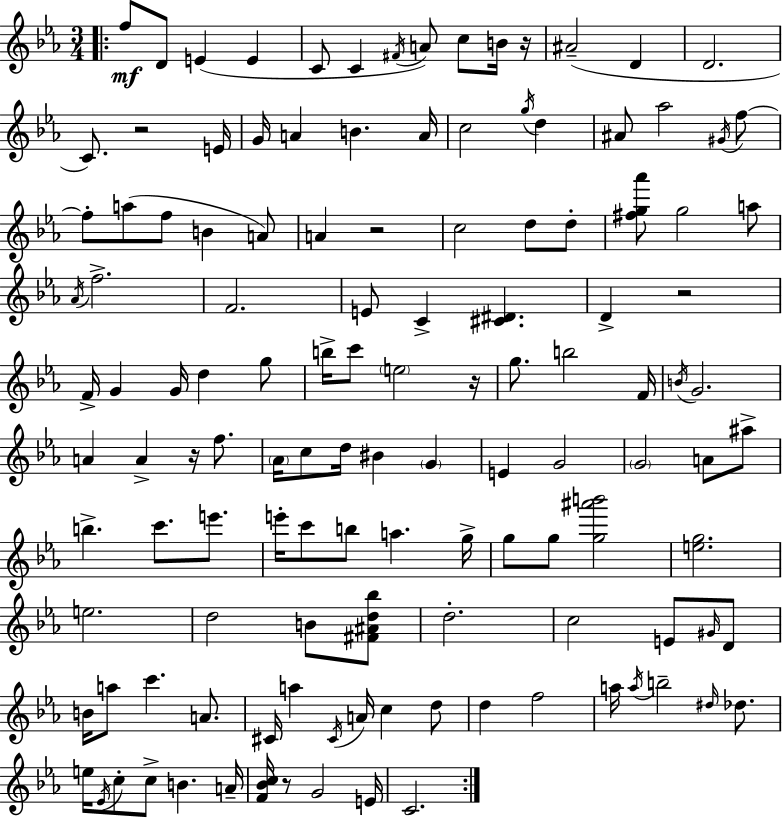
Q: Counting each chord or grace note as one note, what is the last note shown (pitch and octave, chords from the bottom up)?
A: C4